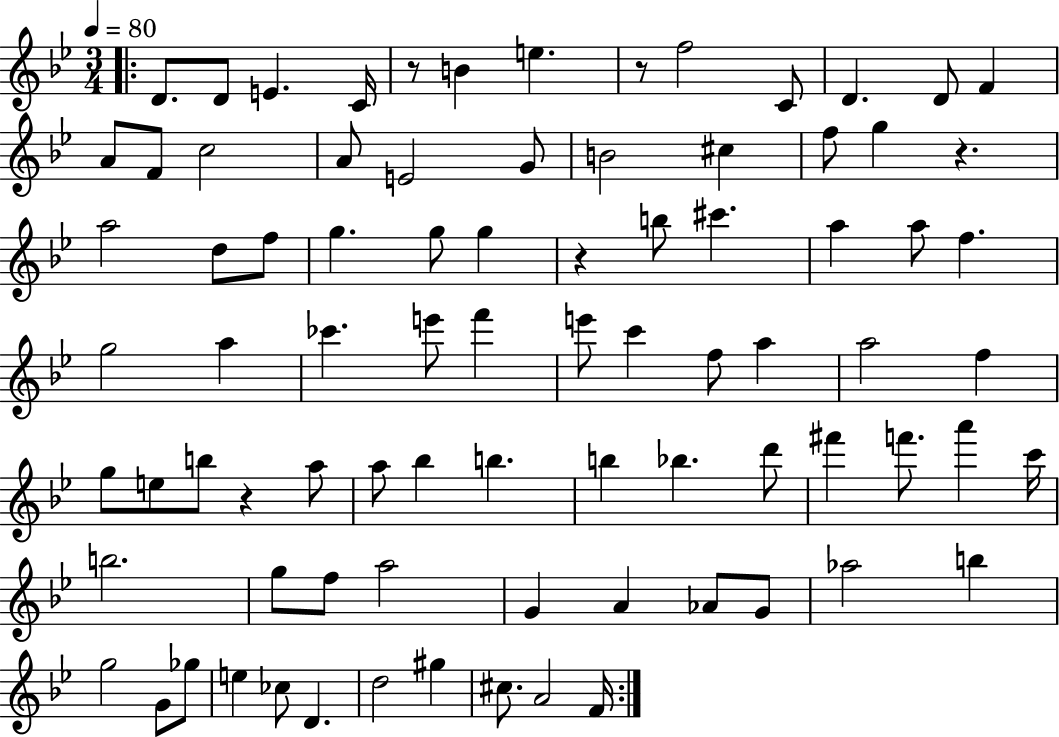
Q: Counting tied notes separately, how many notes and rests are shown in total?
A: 83